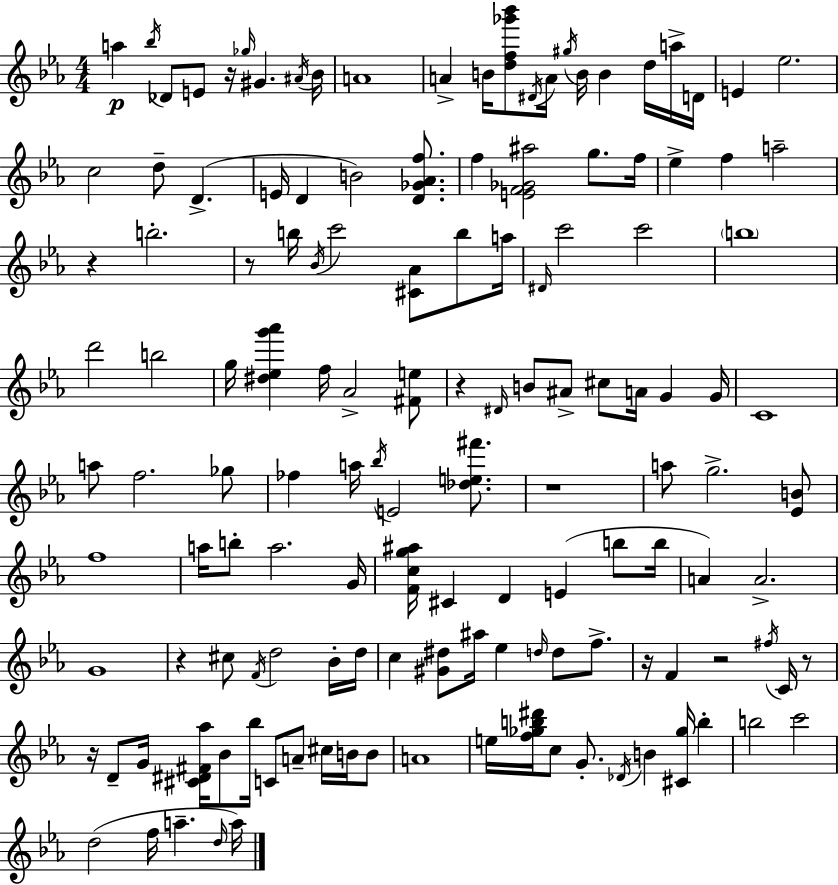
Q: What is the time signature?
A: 4/4